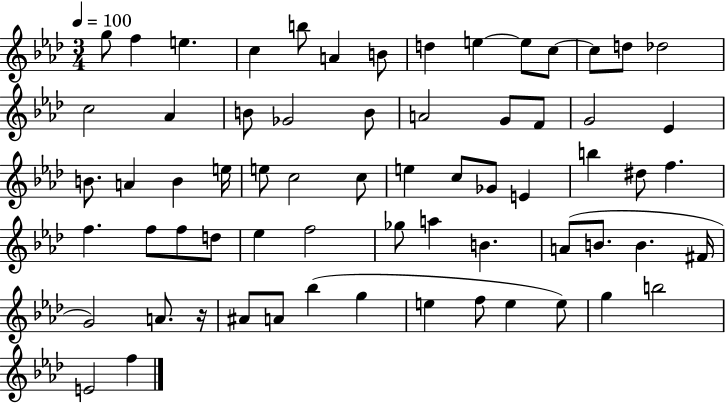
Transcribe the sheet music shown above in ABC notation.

X:1
T:
M:3/4
L:1/8
Q:1/4=100
K:Ab
g f2 =e3 | c2 =b =A2 =B | =d2 =e2- =e c- | c =d _d4 |
c4 A2 | =B _G4 =B | =A4 G F | G4 E2 |
=B3/2 =A2 =B2 =e/2 | =e c4 c | =e2 c _G =E2 | =b2 ^d f3 |
f3 f f =d | e2 f4 | _g =a2 =B3 | (=A =B3/2 =B3 ^F/2 |
G4) =A3/2 z/2 | ^A =A (b2 g2 | =e2 f =e2 =e) | g2 =b4 |
=E4 f2 |]